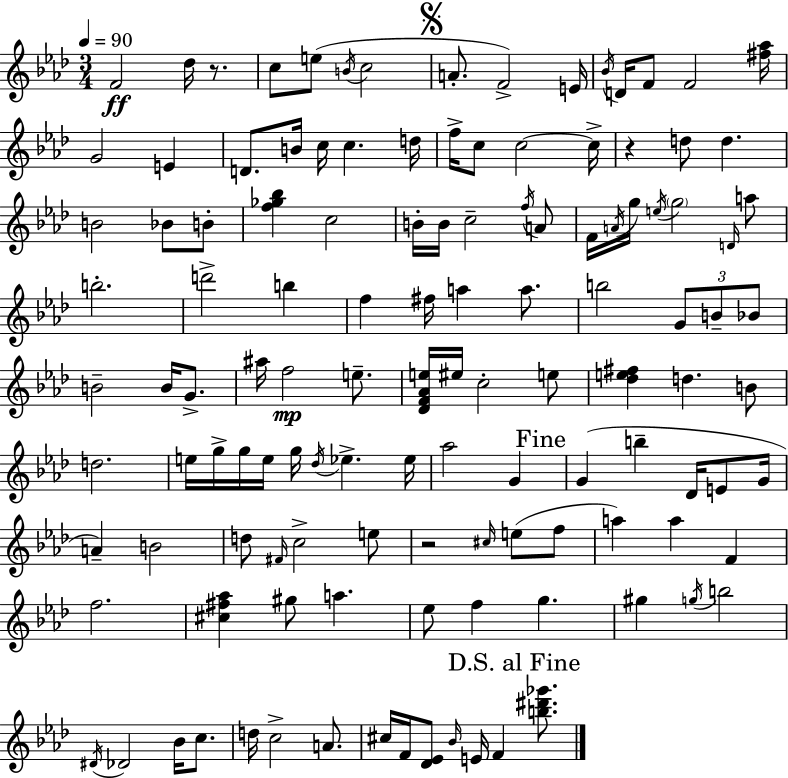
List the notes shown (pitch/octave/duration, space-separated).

F4/h Db5/s R/e. C5/e E5/e {B4/s} C5/h A4/e. F4/h E4/s {Bb4/s} D4/s F4/e F4/h [F#5,Ab5]/s G4/h E4/q D4/e. B4/s C5/s C5/q. D5/s F5/s C5/e C5/h C5/s R/q D5/e D5/q. B4/h Bb4/e B4/e [F5,Gb5,Bb5]/q C5/h B4/s B4/s C5/h {F5/s} A4/e F4/s {A4/s} G5/s {E5/s} G5/h {D4/s} A5/e B5/h. D6/h B5/q F5/q F#5/s A5/q A5/e. B5/h 3(G4/e B4/e Bb4/e) B4/h B4/s G4/e. A#5/s F5/h E5/e. [Db4,F4,Ab4,E5]/s E#5/s C5/h E5/e [Db5,E5,F#5]/q D5/q. B4/e D5/h. E5/s G5/s G5/s E5/s G5/s {Db5/s} Eb5/q. Eb5/s Ab5/h G4/q G4/q B5/q Db4/s E4/e G4/s A4/q B4/h D5/e {F#4/s} C5/h E5/e R/h {C#5/s} E5/e F5/e A5/q A5/q F4/q F5/h. [C#5,F#5,Ab5]/q G#5/e A5/q. Eb5/e F5/q G5/q. G#5/q {G5/s} B5/h {D#4/s} Db4/h Bb4/s C5/e. D5/s C5/h A4/e. C#5/s F4/s [Db4,Eb4]/e {Bb4/s} E4/s F4/q [B5,D#6,Gb6]/e.